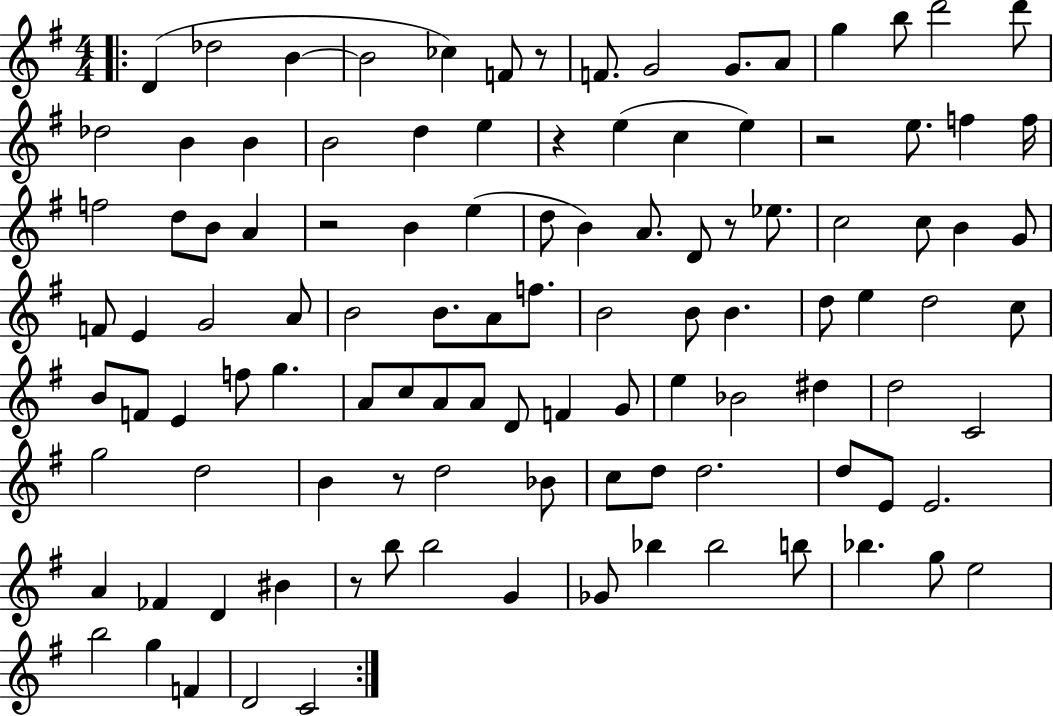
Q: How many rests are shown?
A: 7